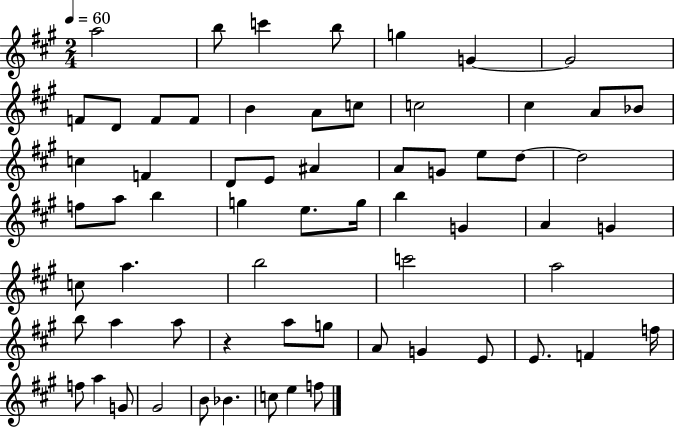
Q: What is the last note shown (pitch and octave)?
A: F5